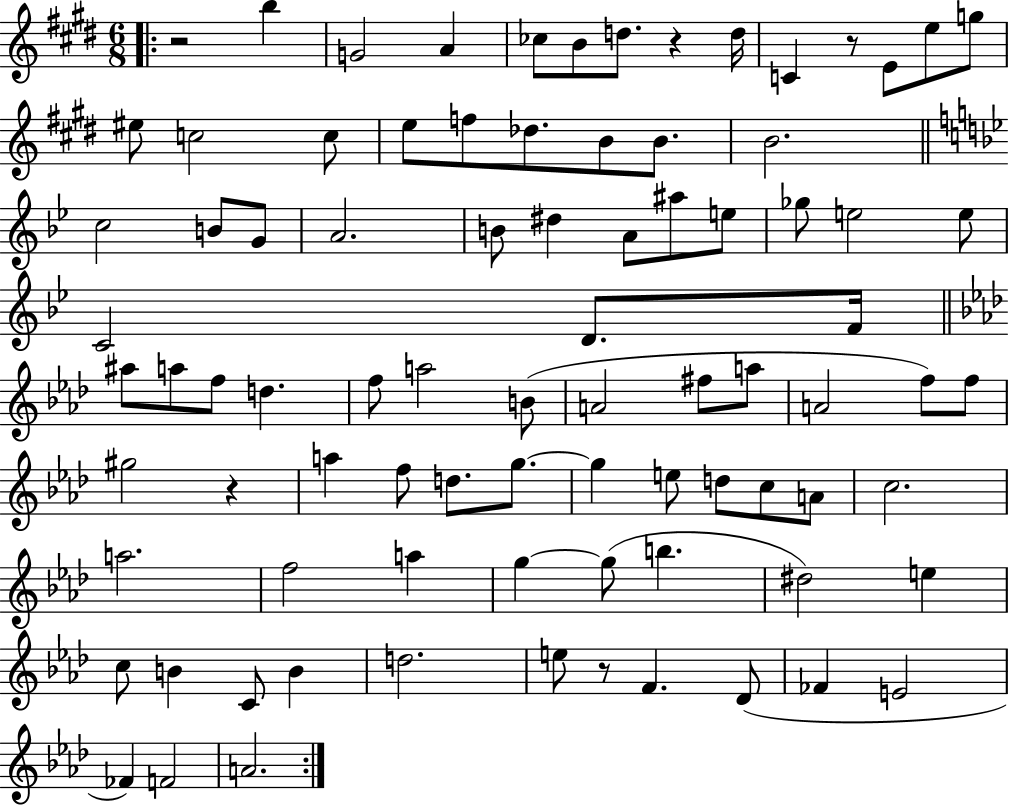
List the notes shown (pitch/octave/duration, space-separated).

R/h B5/q G4/h A4/q Cb5/e B4/e D5/e. R/q D5/s C4/q R/e E4/e E5/e G5/e E#5/e C5/h C5/e E5/e F5/e Db5/e. B4/e B4/e. B4/h. C5/h B4/e G4/e A4/h. B4/e D#5/q A4/e A#5/e E5/e Gb5/e E5/h E5/e C4/h D4/e. F4/s A#5/e A5/e F5/e D5/q. F5/e A5/h B4/e A4/h F#5/e A5/e A4/h F5/e F5/e G#5/h R/q A5/q F5/e D5/e. G5/e. G5/q E5/e D5/e C5/e A4/e C5/h. A5/h. F5/h A5/q G5/q G5/e B5/q. D#5/h E5/q C5/e B4/q C4/e B4/q D5/h. E5/e R/e F4/q. Db4/e Fb4/q E4/h Fb4/q F4/h A4/h.